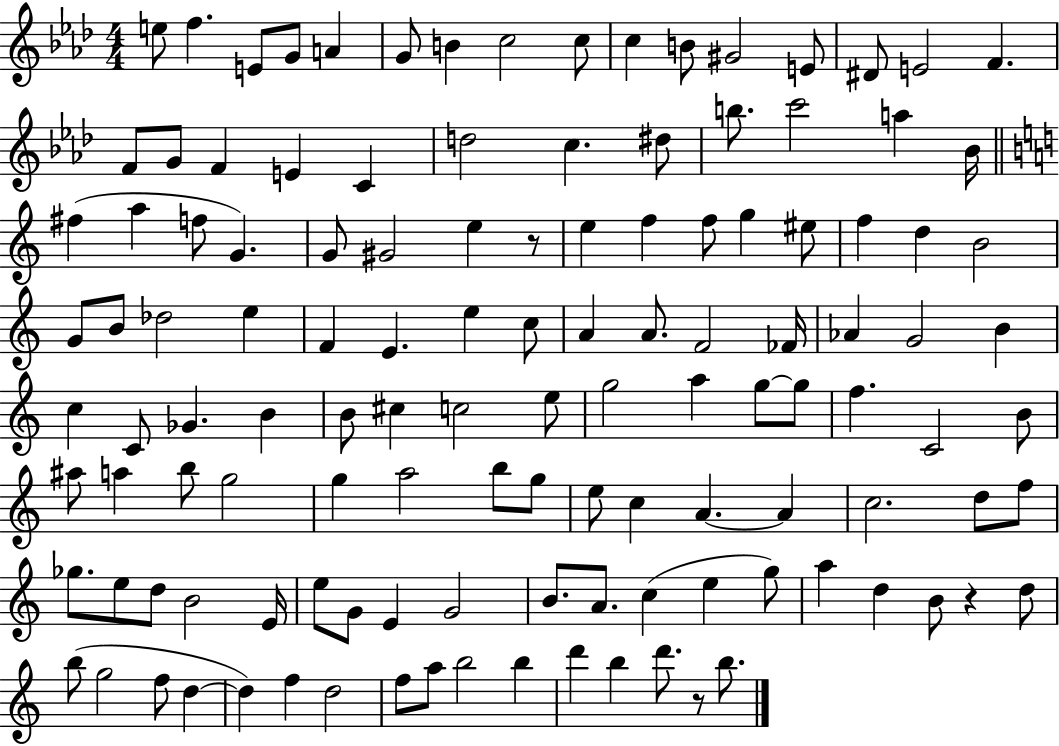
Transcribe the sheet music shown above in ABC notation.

X:1
T:
M:4/4
L:1/8
K:Ab
=e f3 =E G =A2 | G =B2 c4 c | c2 =B ^G4 =E | ^D =E4 F3 |
F G F2 =E2 C2 | =d4 c3 ^d | =b3/2 c'4 =a2 _B/2 ||
K:C
(^f2 a2 =f G3) | G ^G4 e2 z | e2 f2 f g2 ^e | f2 d2 B4 |
G B _d4 e2 | F2 E3 e2 c | A2 A3/2 F4 _F/2 | _A2 G4 B2 |
c2 C _G3 B2 | B ^c2 =c4 e | g4 a2 g- g | f3 C4 B |
^a =a2 b g4 | g2 a4 b g | e c2 A3- A2 | c6 d f |
_g3/2 e d B4 E/2 | e G E2 G4 | B3/2 A3/2 (c2 e2 g) | a2 d2 B z2 d |
(b g4 f d2- | d2) f2 d4 | f a b4 b2 | d'2 b2 d'3/2 z b3/2 |]